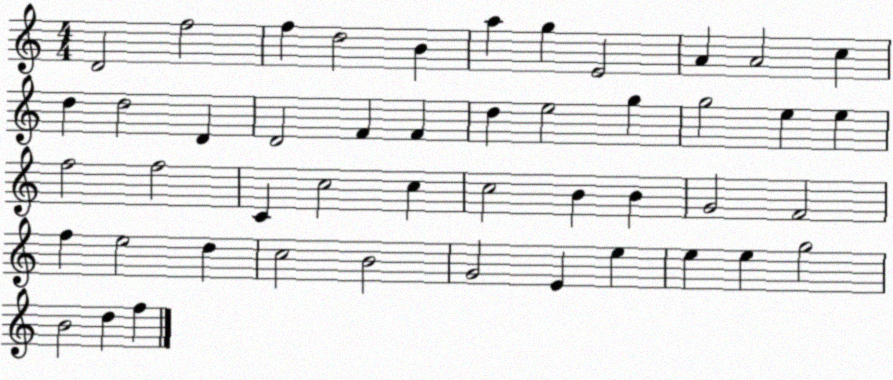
X:1
T:
M:4/4
L:1/8
K:C
D4 f4 | f2 d4 B2 | a2 g2 E4 | A2 A4 c2 |
d2 d4 D2 | D4 F2 F2 | d2 e4 g2 | g4 e2 e2 |
f4 f4 | C2 c4 c2 | c4 B2 B2 | G4 F4 |
f2 e4 d2 | c4 B4 | G4 E2 e2 | e2 e2 g4 |
B4 d2 f2 |]